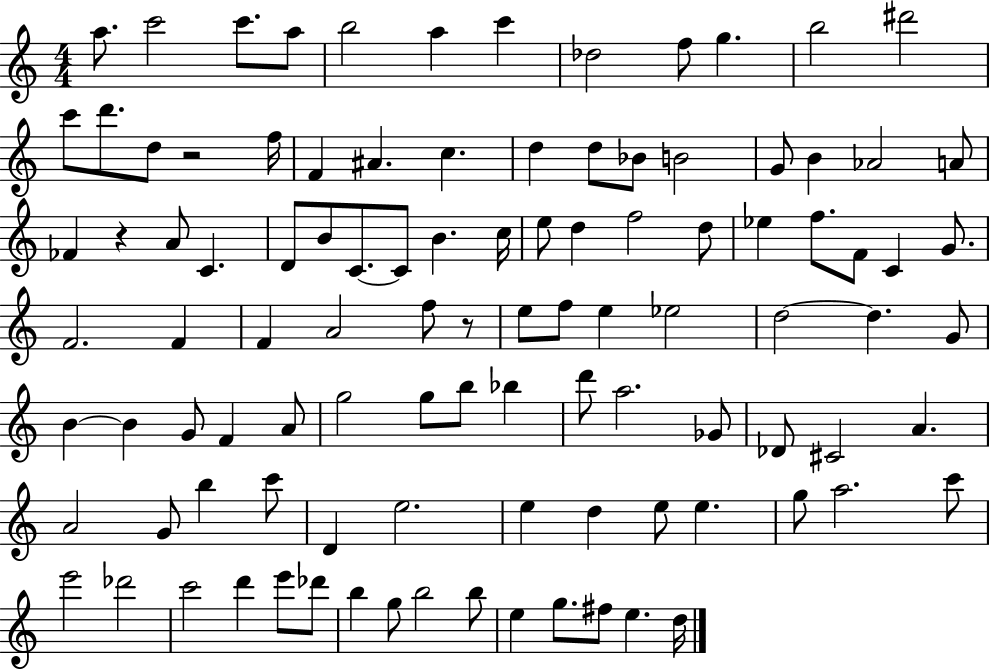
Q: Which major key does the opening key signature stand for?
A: C major